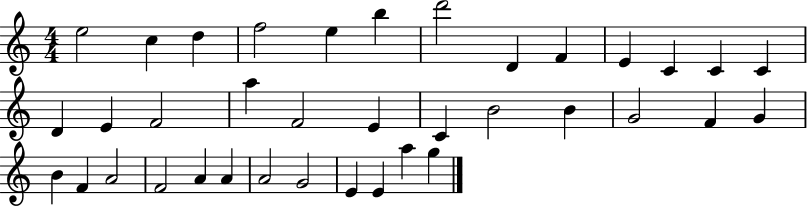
{
  \clef treble
  \numericTimeSignature
  \time 4/4
  \key c \major
  e''2 c''4 d''4 | f''2 e''4 b''4 | d'''2 d'4 f'4 | e'4 c'4 c'4 c'4 | \break d'4 e'4 f'2 | a''4 f'2 e'4 | c'4 b'2 b'4 | g'2 f'4 g'4 | \break b'4 f'4 a'2 | f'2 a'4 a'4 | a'2 g'2 | e'4 e'4 a''4 g''4 | \break \bar "|."
}